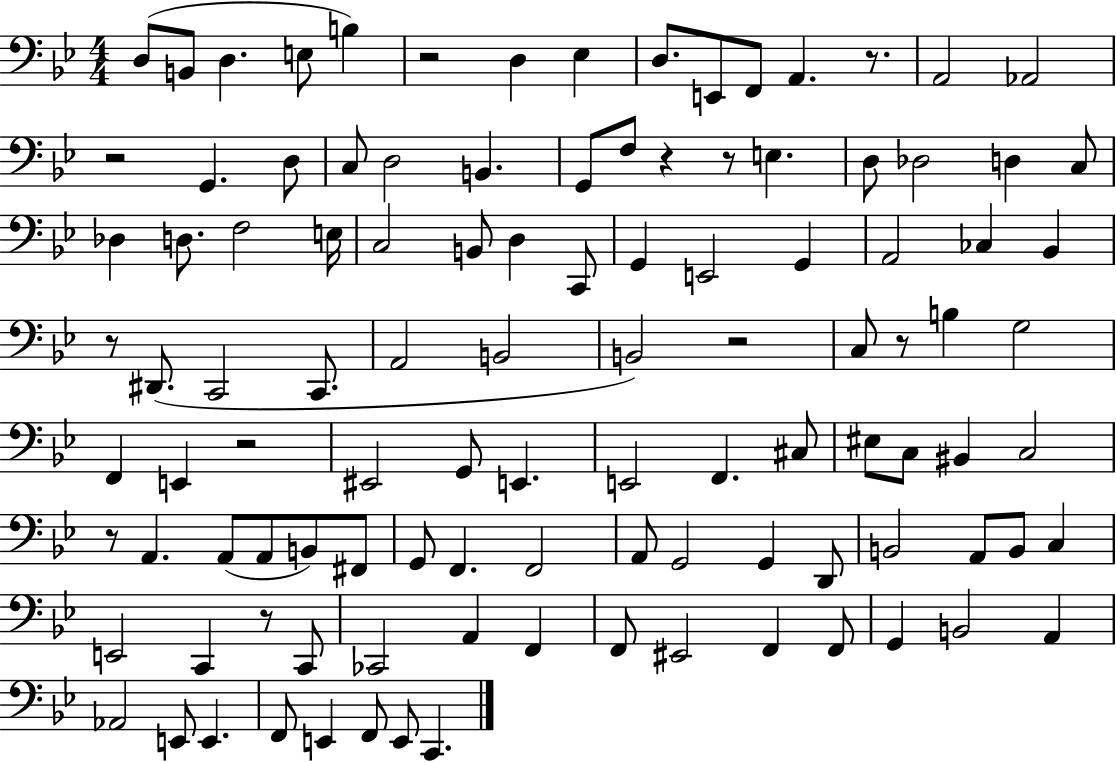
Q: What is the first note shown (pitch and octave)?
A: D3